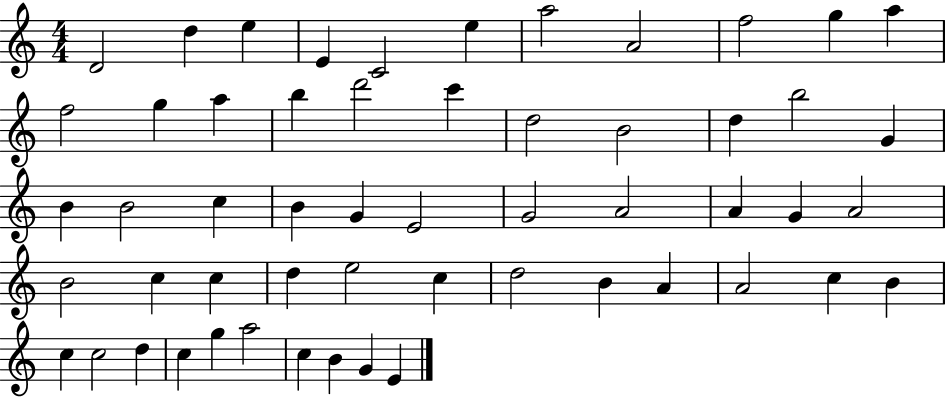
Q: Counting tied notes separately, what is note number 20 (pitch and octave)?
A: D5